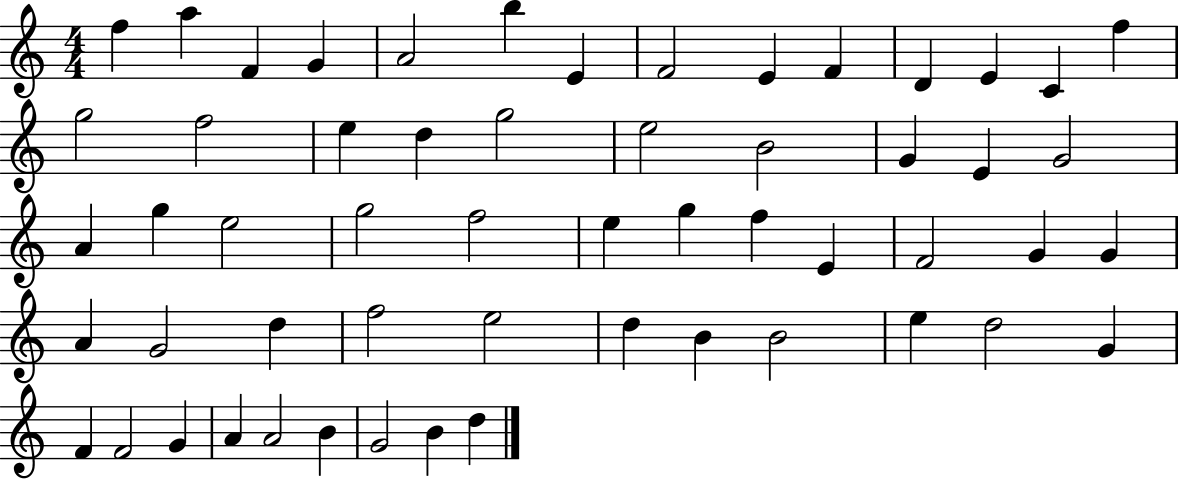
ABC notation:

X:1
T:
M:4/4
L:1/8
K:C
f2 a2 F2 G2 | A4 b2 E2 | F4 E2 F2 | D2 E2 C2 f2 |
g4 f4 | e2 d2 g4 | e4 B4 | G2 E2 G4 |
A2 g2 e4 | g4 f4 | e2 g2 f2 E2 | F4 G2 G2 |
A2 G4 d2 | f4 e4 | d2 B2 B4 | e2 d4 G2 |
F2 F4 G2 | A2 A4 B2 | G4 B2 d2 |]